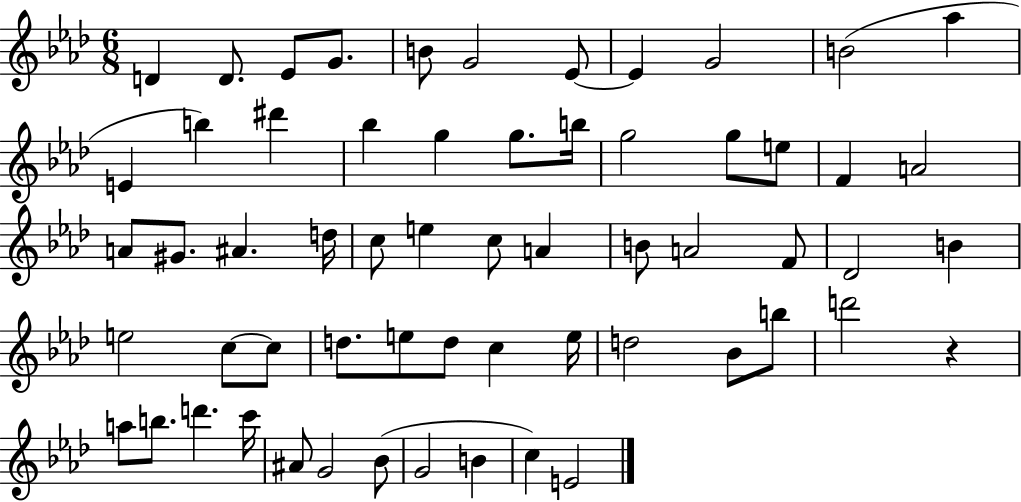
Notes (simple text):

D4/q D4/e. Eb4/e G4/e. B4/e G4/h Eb4/e Eb4/q G4/h B4/h Ab5/q E4/q B5/q D#6/q Bb5/q G5/q G5/e. B5/s G5/h G5/e E5/e F4/q A4/h A4/e G#4/e. A#4/q. D5/s C5/e E5/q C5/e A4/q B4/e A4/h F4/e Db4/h B4/q E5/h C5/e C5/e D5/e. E5/e D5/e C5/q E5/s D5/h Bb4/e B5/e D6/h R/q A5/e B5/e. D6/q. C6/s A#4/e G4/h Bb4/e G4/h B4/q C5/q E4/h